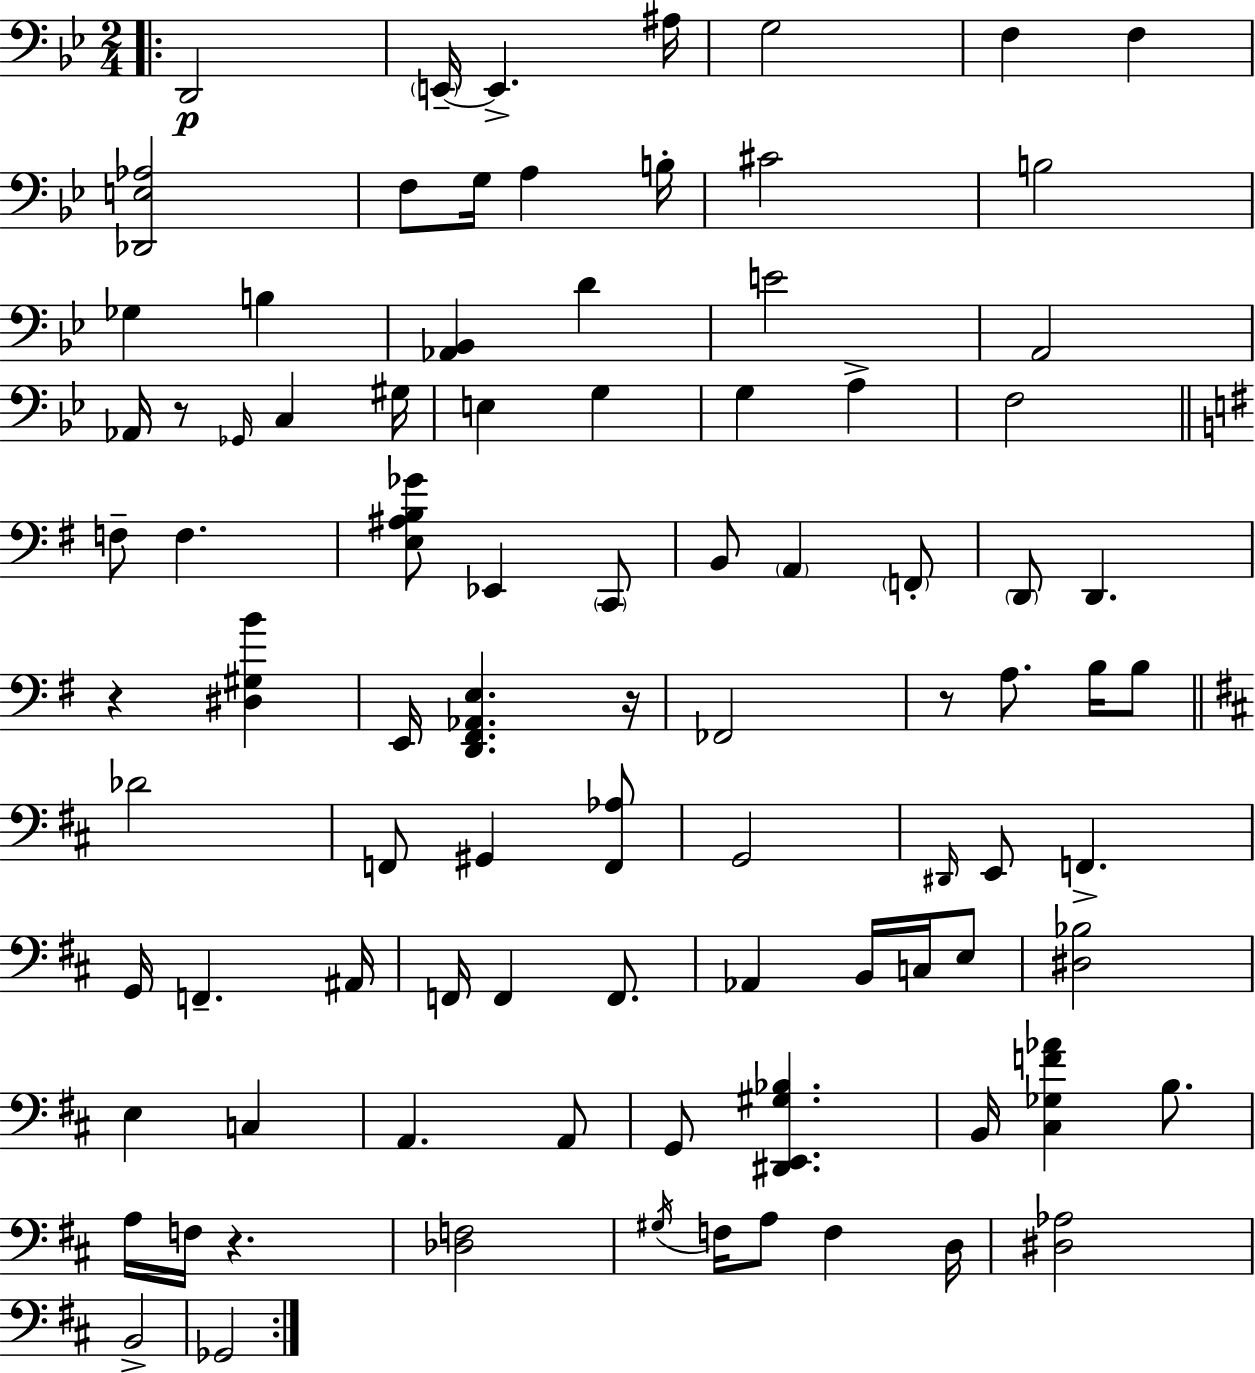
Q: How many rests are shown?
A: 5